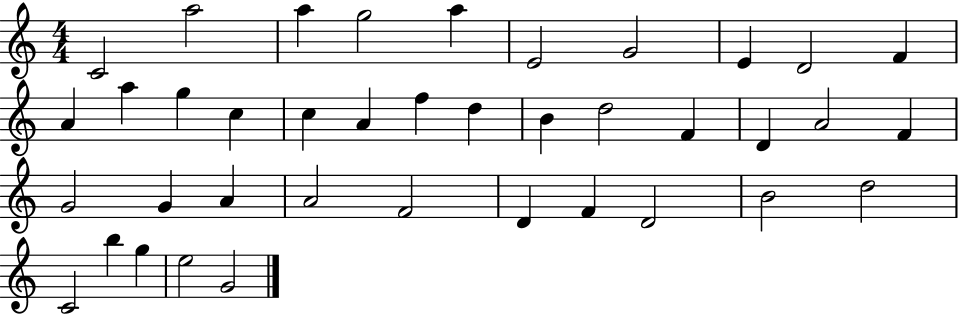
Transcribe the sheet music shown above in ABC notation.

X:1
T:
M:4/4
L:1/8
K:C
C4 a4 | a2 g4 a2 | E4 G4 | E2 D4 F2 |
A2 a2 g2 c2 | c2 A2 f2 d2 | B2 d4 F2 | D2 A4 F2 |
G4 G2 A2 | A4 F4 | D2 F2 D4 | B4 d4 |
C4 b2 g2 | e4 G4 |]